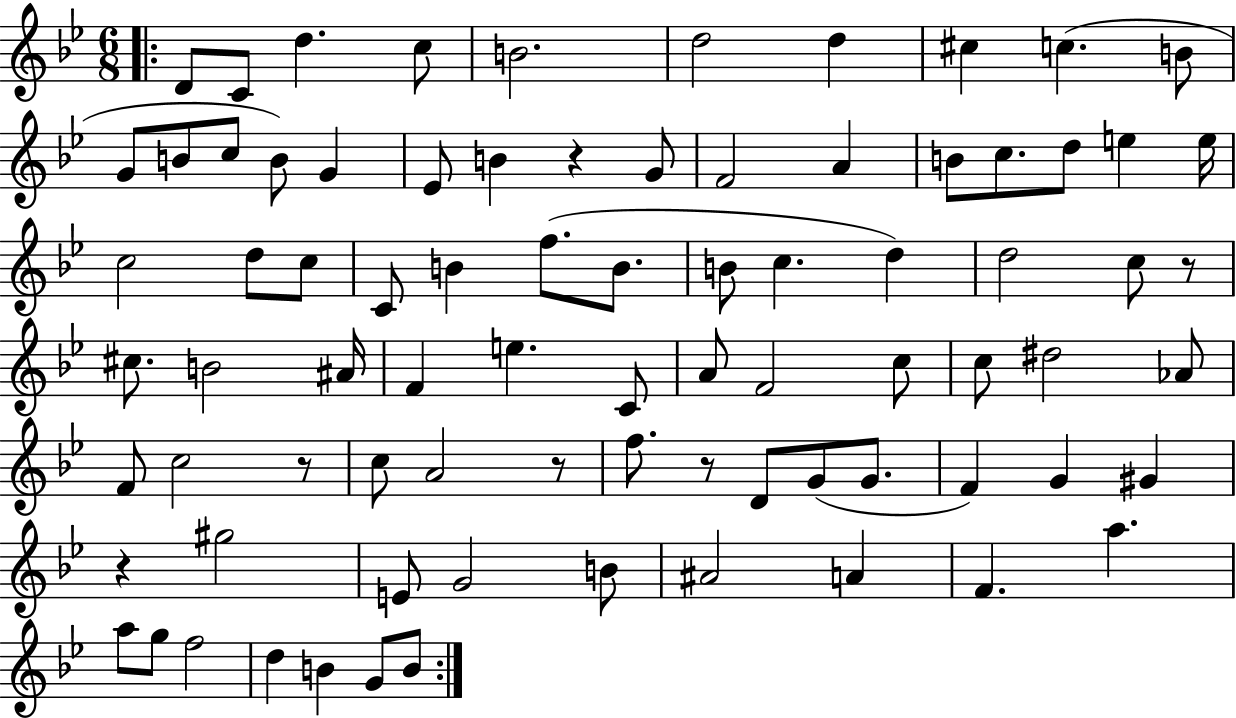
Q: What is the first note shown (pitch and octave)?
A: D4